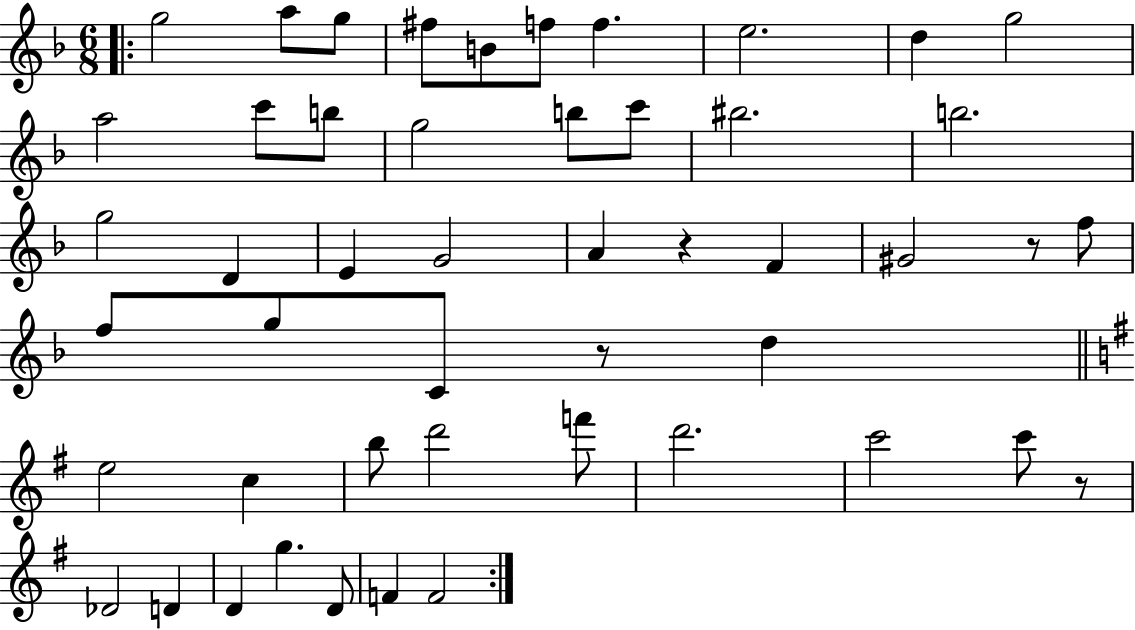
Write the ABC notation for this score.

X:1
T:
M:6/8
L:1/8
K:F
|: g4 a g | ^f =B =f =f3 | e6 | d2 g4 |
a4 c' =b | g4 =b c' | ^b6 | =b6 |
g4 D2 | E2 G4 | A2 z2 F2 | ^G4 z f |
f g C z d2 ||
K:Em
e4 c2 | b d'4 =f' | d'6 | c'4 c' z |
_D4 =D2 | D2 g3 D | =F2 =F4 :|